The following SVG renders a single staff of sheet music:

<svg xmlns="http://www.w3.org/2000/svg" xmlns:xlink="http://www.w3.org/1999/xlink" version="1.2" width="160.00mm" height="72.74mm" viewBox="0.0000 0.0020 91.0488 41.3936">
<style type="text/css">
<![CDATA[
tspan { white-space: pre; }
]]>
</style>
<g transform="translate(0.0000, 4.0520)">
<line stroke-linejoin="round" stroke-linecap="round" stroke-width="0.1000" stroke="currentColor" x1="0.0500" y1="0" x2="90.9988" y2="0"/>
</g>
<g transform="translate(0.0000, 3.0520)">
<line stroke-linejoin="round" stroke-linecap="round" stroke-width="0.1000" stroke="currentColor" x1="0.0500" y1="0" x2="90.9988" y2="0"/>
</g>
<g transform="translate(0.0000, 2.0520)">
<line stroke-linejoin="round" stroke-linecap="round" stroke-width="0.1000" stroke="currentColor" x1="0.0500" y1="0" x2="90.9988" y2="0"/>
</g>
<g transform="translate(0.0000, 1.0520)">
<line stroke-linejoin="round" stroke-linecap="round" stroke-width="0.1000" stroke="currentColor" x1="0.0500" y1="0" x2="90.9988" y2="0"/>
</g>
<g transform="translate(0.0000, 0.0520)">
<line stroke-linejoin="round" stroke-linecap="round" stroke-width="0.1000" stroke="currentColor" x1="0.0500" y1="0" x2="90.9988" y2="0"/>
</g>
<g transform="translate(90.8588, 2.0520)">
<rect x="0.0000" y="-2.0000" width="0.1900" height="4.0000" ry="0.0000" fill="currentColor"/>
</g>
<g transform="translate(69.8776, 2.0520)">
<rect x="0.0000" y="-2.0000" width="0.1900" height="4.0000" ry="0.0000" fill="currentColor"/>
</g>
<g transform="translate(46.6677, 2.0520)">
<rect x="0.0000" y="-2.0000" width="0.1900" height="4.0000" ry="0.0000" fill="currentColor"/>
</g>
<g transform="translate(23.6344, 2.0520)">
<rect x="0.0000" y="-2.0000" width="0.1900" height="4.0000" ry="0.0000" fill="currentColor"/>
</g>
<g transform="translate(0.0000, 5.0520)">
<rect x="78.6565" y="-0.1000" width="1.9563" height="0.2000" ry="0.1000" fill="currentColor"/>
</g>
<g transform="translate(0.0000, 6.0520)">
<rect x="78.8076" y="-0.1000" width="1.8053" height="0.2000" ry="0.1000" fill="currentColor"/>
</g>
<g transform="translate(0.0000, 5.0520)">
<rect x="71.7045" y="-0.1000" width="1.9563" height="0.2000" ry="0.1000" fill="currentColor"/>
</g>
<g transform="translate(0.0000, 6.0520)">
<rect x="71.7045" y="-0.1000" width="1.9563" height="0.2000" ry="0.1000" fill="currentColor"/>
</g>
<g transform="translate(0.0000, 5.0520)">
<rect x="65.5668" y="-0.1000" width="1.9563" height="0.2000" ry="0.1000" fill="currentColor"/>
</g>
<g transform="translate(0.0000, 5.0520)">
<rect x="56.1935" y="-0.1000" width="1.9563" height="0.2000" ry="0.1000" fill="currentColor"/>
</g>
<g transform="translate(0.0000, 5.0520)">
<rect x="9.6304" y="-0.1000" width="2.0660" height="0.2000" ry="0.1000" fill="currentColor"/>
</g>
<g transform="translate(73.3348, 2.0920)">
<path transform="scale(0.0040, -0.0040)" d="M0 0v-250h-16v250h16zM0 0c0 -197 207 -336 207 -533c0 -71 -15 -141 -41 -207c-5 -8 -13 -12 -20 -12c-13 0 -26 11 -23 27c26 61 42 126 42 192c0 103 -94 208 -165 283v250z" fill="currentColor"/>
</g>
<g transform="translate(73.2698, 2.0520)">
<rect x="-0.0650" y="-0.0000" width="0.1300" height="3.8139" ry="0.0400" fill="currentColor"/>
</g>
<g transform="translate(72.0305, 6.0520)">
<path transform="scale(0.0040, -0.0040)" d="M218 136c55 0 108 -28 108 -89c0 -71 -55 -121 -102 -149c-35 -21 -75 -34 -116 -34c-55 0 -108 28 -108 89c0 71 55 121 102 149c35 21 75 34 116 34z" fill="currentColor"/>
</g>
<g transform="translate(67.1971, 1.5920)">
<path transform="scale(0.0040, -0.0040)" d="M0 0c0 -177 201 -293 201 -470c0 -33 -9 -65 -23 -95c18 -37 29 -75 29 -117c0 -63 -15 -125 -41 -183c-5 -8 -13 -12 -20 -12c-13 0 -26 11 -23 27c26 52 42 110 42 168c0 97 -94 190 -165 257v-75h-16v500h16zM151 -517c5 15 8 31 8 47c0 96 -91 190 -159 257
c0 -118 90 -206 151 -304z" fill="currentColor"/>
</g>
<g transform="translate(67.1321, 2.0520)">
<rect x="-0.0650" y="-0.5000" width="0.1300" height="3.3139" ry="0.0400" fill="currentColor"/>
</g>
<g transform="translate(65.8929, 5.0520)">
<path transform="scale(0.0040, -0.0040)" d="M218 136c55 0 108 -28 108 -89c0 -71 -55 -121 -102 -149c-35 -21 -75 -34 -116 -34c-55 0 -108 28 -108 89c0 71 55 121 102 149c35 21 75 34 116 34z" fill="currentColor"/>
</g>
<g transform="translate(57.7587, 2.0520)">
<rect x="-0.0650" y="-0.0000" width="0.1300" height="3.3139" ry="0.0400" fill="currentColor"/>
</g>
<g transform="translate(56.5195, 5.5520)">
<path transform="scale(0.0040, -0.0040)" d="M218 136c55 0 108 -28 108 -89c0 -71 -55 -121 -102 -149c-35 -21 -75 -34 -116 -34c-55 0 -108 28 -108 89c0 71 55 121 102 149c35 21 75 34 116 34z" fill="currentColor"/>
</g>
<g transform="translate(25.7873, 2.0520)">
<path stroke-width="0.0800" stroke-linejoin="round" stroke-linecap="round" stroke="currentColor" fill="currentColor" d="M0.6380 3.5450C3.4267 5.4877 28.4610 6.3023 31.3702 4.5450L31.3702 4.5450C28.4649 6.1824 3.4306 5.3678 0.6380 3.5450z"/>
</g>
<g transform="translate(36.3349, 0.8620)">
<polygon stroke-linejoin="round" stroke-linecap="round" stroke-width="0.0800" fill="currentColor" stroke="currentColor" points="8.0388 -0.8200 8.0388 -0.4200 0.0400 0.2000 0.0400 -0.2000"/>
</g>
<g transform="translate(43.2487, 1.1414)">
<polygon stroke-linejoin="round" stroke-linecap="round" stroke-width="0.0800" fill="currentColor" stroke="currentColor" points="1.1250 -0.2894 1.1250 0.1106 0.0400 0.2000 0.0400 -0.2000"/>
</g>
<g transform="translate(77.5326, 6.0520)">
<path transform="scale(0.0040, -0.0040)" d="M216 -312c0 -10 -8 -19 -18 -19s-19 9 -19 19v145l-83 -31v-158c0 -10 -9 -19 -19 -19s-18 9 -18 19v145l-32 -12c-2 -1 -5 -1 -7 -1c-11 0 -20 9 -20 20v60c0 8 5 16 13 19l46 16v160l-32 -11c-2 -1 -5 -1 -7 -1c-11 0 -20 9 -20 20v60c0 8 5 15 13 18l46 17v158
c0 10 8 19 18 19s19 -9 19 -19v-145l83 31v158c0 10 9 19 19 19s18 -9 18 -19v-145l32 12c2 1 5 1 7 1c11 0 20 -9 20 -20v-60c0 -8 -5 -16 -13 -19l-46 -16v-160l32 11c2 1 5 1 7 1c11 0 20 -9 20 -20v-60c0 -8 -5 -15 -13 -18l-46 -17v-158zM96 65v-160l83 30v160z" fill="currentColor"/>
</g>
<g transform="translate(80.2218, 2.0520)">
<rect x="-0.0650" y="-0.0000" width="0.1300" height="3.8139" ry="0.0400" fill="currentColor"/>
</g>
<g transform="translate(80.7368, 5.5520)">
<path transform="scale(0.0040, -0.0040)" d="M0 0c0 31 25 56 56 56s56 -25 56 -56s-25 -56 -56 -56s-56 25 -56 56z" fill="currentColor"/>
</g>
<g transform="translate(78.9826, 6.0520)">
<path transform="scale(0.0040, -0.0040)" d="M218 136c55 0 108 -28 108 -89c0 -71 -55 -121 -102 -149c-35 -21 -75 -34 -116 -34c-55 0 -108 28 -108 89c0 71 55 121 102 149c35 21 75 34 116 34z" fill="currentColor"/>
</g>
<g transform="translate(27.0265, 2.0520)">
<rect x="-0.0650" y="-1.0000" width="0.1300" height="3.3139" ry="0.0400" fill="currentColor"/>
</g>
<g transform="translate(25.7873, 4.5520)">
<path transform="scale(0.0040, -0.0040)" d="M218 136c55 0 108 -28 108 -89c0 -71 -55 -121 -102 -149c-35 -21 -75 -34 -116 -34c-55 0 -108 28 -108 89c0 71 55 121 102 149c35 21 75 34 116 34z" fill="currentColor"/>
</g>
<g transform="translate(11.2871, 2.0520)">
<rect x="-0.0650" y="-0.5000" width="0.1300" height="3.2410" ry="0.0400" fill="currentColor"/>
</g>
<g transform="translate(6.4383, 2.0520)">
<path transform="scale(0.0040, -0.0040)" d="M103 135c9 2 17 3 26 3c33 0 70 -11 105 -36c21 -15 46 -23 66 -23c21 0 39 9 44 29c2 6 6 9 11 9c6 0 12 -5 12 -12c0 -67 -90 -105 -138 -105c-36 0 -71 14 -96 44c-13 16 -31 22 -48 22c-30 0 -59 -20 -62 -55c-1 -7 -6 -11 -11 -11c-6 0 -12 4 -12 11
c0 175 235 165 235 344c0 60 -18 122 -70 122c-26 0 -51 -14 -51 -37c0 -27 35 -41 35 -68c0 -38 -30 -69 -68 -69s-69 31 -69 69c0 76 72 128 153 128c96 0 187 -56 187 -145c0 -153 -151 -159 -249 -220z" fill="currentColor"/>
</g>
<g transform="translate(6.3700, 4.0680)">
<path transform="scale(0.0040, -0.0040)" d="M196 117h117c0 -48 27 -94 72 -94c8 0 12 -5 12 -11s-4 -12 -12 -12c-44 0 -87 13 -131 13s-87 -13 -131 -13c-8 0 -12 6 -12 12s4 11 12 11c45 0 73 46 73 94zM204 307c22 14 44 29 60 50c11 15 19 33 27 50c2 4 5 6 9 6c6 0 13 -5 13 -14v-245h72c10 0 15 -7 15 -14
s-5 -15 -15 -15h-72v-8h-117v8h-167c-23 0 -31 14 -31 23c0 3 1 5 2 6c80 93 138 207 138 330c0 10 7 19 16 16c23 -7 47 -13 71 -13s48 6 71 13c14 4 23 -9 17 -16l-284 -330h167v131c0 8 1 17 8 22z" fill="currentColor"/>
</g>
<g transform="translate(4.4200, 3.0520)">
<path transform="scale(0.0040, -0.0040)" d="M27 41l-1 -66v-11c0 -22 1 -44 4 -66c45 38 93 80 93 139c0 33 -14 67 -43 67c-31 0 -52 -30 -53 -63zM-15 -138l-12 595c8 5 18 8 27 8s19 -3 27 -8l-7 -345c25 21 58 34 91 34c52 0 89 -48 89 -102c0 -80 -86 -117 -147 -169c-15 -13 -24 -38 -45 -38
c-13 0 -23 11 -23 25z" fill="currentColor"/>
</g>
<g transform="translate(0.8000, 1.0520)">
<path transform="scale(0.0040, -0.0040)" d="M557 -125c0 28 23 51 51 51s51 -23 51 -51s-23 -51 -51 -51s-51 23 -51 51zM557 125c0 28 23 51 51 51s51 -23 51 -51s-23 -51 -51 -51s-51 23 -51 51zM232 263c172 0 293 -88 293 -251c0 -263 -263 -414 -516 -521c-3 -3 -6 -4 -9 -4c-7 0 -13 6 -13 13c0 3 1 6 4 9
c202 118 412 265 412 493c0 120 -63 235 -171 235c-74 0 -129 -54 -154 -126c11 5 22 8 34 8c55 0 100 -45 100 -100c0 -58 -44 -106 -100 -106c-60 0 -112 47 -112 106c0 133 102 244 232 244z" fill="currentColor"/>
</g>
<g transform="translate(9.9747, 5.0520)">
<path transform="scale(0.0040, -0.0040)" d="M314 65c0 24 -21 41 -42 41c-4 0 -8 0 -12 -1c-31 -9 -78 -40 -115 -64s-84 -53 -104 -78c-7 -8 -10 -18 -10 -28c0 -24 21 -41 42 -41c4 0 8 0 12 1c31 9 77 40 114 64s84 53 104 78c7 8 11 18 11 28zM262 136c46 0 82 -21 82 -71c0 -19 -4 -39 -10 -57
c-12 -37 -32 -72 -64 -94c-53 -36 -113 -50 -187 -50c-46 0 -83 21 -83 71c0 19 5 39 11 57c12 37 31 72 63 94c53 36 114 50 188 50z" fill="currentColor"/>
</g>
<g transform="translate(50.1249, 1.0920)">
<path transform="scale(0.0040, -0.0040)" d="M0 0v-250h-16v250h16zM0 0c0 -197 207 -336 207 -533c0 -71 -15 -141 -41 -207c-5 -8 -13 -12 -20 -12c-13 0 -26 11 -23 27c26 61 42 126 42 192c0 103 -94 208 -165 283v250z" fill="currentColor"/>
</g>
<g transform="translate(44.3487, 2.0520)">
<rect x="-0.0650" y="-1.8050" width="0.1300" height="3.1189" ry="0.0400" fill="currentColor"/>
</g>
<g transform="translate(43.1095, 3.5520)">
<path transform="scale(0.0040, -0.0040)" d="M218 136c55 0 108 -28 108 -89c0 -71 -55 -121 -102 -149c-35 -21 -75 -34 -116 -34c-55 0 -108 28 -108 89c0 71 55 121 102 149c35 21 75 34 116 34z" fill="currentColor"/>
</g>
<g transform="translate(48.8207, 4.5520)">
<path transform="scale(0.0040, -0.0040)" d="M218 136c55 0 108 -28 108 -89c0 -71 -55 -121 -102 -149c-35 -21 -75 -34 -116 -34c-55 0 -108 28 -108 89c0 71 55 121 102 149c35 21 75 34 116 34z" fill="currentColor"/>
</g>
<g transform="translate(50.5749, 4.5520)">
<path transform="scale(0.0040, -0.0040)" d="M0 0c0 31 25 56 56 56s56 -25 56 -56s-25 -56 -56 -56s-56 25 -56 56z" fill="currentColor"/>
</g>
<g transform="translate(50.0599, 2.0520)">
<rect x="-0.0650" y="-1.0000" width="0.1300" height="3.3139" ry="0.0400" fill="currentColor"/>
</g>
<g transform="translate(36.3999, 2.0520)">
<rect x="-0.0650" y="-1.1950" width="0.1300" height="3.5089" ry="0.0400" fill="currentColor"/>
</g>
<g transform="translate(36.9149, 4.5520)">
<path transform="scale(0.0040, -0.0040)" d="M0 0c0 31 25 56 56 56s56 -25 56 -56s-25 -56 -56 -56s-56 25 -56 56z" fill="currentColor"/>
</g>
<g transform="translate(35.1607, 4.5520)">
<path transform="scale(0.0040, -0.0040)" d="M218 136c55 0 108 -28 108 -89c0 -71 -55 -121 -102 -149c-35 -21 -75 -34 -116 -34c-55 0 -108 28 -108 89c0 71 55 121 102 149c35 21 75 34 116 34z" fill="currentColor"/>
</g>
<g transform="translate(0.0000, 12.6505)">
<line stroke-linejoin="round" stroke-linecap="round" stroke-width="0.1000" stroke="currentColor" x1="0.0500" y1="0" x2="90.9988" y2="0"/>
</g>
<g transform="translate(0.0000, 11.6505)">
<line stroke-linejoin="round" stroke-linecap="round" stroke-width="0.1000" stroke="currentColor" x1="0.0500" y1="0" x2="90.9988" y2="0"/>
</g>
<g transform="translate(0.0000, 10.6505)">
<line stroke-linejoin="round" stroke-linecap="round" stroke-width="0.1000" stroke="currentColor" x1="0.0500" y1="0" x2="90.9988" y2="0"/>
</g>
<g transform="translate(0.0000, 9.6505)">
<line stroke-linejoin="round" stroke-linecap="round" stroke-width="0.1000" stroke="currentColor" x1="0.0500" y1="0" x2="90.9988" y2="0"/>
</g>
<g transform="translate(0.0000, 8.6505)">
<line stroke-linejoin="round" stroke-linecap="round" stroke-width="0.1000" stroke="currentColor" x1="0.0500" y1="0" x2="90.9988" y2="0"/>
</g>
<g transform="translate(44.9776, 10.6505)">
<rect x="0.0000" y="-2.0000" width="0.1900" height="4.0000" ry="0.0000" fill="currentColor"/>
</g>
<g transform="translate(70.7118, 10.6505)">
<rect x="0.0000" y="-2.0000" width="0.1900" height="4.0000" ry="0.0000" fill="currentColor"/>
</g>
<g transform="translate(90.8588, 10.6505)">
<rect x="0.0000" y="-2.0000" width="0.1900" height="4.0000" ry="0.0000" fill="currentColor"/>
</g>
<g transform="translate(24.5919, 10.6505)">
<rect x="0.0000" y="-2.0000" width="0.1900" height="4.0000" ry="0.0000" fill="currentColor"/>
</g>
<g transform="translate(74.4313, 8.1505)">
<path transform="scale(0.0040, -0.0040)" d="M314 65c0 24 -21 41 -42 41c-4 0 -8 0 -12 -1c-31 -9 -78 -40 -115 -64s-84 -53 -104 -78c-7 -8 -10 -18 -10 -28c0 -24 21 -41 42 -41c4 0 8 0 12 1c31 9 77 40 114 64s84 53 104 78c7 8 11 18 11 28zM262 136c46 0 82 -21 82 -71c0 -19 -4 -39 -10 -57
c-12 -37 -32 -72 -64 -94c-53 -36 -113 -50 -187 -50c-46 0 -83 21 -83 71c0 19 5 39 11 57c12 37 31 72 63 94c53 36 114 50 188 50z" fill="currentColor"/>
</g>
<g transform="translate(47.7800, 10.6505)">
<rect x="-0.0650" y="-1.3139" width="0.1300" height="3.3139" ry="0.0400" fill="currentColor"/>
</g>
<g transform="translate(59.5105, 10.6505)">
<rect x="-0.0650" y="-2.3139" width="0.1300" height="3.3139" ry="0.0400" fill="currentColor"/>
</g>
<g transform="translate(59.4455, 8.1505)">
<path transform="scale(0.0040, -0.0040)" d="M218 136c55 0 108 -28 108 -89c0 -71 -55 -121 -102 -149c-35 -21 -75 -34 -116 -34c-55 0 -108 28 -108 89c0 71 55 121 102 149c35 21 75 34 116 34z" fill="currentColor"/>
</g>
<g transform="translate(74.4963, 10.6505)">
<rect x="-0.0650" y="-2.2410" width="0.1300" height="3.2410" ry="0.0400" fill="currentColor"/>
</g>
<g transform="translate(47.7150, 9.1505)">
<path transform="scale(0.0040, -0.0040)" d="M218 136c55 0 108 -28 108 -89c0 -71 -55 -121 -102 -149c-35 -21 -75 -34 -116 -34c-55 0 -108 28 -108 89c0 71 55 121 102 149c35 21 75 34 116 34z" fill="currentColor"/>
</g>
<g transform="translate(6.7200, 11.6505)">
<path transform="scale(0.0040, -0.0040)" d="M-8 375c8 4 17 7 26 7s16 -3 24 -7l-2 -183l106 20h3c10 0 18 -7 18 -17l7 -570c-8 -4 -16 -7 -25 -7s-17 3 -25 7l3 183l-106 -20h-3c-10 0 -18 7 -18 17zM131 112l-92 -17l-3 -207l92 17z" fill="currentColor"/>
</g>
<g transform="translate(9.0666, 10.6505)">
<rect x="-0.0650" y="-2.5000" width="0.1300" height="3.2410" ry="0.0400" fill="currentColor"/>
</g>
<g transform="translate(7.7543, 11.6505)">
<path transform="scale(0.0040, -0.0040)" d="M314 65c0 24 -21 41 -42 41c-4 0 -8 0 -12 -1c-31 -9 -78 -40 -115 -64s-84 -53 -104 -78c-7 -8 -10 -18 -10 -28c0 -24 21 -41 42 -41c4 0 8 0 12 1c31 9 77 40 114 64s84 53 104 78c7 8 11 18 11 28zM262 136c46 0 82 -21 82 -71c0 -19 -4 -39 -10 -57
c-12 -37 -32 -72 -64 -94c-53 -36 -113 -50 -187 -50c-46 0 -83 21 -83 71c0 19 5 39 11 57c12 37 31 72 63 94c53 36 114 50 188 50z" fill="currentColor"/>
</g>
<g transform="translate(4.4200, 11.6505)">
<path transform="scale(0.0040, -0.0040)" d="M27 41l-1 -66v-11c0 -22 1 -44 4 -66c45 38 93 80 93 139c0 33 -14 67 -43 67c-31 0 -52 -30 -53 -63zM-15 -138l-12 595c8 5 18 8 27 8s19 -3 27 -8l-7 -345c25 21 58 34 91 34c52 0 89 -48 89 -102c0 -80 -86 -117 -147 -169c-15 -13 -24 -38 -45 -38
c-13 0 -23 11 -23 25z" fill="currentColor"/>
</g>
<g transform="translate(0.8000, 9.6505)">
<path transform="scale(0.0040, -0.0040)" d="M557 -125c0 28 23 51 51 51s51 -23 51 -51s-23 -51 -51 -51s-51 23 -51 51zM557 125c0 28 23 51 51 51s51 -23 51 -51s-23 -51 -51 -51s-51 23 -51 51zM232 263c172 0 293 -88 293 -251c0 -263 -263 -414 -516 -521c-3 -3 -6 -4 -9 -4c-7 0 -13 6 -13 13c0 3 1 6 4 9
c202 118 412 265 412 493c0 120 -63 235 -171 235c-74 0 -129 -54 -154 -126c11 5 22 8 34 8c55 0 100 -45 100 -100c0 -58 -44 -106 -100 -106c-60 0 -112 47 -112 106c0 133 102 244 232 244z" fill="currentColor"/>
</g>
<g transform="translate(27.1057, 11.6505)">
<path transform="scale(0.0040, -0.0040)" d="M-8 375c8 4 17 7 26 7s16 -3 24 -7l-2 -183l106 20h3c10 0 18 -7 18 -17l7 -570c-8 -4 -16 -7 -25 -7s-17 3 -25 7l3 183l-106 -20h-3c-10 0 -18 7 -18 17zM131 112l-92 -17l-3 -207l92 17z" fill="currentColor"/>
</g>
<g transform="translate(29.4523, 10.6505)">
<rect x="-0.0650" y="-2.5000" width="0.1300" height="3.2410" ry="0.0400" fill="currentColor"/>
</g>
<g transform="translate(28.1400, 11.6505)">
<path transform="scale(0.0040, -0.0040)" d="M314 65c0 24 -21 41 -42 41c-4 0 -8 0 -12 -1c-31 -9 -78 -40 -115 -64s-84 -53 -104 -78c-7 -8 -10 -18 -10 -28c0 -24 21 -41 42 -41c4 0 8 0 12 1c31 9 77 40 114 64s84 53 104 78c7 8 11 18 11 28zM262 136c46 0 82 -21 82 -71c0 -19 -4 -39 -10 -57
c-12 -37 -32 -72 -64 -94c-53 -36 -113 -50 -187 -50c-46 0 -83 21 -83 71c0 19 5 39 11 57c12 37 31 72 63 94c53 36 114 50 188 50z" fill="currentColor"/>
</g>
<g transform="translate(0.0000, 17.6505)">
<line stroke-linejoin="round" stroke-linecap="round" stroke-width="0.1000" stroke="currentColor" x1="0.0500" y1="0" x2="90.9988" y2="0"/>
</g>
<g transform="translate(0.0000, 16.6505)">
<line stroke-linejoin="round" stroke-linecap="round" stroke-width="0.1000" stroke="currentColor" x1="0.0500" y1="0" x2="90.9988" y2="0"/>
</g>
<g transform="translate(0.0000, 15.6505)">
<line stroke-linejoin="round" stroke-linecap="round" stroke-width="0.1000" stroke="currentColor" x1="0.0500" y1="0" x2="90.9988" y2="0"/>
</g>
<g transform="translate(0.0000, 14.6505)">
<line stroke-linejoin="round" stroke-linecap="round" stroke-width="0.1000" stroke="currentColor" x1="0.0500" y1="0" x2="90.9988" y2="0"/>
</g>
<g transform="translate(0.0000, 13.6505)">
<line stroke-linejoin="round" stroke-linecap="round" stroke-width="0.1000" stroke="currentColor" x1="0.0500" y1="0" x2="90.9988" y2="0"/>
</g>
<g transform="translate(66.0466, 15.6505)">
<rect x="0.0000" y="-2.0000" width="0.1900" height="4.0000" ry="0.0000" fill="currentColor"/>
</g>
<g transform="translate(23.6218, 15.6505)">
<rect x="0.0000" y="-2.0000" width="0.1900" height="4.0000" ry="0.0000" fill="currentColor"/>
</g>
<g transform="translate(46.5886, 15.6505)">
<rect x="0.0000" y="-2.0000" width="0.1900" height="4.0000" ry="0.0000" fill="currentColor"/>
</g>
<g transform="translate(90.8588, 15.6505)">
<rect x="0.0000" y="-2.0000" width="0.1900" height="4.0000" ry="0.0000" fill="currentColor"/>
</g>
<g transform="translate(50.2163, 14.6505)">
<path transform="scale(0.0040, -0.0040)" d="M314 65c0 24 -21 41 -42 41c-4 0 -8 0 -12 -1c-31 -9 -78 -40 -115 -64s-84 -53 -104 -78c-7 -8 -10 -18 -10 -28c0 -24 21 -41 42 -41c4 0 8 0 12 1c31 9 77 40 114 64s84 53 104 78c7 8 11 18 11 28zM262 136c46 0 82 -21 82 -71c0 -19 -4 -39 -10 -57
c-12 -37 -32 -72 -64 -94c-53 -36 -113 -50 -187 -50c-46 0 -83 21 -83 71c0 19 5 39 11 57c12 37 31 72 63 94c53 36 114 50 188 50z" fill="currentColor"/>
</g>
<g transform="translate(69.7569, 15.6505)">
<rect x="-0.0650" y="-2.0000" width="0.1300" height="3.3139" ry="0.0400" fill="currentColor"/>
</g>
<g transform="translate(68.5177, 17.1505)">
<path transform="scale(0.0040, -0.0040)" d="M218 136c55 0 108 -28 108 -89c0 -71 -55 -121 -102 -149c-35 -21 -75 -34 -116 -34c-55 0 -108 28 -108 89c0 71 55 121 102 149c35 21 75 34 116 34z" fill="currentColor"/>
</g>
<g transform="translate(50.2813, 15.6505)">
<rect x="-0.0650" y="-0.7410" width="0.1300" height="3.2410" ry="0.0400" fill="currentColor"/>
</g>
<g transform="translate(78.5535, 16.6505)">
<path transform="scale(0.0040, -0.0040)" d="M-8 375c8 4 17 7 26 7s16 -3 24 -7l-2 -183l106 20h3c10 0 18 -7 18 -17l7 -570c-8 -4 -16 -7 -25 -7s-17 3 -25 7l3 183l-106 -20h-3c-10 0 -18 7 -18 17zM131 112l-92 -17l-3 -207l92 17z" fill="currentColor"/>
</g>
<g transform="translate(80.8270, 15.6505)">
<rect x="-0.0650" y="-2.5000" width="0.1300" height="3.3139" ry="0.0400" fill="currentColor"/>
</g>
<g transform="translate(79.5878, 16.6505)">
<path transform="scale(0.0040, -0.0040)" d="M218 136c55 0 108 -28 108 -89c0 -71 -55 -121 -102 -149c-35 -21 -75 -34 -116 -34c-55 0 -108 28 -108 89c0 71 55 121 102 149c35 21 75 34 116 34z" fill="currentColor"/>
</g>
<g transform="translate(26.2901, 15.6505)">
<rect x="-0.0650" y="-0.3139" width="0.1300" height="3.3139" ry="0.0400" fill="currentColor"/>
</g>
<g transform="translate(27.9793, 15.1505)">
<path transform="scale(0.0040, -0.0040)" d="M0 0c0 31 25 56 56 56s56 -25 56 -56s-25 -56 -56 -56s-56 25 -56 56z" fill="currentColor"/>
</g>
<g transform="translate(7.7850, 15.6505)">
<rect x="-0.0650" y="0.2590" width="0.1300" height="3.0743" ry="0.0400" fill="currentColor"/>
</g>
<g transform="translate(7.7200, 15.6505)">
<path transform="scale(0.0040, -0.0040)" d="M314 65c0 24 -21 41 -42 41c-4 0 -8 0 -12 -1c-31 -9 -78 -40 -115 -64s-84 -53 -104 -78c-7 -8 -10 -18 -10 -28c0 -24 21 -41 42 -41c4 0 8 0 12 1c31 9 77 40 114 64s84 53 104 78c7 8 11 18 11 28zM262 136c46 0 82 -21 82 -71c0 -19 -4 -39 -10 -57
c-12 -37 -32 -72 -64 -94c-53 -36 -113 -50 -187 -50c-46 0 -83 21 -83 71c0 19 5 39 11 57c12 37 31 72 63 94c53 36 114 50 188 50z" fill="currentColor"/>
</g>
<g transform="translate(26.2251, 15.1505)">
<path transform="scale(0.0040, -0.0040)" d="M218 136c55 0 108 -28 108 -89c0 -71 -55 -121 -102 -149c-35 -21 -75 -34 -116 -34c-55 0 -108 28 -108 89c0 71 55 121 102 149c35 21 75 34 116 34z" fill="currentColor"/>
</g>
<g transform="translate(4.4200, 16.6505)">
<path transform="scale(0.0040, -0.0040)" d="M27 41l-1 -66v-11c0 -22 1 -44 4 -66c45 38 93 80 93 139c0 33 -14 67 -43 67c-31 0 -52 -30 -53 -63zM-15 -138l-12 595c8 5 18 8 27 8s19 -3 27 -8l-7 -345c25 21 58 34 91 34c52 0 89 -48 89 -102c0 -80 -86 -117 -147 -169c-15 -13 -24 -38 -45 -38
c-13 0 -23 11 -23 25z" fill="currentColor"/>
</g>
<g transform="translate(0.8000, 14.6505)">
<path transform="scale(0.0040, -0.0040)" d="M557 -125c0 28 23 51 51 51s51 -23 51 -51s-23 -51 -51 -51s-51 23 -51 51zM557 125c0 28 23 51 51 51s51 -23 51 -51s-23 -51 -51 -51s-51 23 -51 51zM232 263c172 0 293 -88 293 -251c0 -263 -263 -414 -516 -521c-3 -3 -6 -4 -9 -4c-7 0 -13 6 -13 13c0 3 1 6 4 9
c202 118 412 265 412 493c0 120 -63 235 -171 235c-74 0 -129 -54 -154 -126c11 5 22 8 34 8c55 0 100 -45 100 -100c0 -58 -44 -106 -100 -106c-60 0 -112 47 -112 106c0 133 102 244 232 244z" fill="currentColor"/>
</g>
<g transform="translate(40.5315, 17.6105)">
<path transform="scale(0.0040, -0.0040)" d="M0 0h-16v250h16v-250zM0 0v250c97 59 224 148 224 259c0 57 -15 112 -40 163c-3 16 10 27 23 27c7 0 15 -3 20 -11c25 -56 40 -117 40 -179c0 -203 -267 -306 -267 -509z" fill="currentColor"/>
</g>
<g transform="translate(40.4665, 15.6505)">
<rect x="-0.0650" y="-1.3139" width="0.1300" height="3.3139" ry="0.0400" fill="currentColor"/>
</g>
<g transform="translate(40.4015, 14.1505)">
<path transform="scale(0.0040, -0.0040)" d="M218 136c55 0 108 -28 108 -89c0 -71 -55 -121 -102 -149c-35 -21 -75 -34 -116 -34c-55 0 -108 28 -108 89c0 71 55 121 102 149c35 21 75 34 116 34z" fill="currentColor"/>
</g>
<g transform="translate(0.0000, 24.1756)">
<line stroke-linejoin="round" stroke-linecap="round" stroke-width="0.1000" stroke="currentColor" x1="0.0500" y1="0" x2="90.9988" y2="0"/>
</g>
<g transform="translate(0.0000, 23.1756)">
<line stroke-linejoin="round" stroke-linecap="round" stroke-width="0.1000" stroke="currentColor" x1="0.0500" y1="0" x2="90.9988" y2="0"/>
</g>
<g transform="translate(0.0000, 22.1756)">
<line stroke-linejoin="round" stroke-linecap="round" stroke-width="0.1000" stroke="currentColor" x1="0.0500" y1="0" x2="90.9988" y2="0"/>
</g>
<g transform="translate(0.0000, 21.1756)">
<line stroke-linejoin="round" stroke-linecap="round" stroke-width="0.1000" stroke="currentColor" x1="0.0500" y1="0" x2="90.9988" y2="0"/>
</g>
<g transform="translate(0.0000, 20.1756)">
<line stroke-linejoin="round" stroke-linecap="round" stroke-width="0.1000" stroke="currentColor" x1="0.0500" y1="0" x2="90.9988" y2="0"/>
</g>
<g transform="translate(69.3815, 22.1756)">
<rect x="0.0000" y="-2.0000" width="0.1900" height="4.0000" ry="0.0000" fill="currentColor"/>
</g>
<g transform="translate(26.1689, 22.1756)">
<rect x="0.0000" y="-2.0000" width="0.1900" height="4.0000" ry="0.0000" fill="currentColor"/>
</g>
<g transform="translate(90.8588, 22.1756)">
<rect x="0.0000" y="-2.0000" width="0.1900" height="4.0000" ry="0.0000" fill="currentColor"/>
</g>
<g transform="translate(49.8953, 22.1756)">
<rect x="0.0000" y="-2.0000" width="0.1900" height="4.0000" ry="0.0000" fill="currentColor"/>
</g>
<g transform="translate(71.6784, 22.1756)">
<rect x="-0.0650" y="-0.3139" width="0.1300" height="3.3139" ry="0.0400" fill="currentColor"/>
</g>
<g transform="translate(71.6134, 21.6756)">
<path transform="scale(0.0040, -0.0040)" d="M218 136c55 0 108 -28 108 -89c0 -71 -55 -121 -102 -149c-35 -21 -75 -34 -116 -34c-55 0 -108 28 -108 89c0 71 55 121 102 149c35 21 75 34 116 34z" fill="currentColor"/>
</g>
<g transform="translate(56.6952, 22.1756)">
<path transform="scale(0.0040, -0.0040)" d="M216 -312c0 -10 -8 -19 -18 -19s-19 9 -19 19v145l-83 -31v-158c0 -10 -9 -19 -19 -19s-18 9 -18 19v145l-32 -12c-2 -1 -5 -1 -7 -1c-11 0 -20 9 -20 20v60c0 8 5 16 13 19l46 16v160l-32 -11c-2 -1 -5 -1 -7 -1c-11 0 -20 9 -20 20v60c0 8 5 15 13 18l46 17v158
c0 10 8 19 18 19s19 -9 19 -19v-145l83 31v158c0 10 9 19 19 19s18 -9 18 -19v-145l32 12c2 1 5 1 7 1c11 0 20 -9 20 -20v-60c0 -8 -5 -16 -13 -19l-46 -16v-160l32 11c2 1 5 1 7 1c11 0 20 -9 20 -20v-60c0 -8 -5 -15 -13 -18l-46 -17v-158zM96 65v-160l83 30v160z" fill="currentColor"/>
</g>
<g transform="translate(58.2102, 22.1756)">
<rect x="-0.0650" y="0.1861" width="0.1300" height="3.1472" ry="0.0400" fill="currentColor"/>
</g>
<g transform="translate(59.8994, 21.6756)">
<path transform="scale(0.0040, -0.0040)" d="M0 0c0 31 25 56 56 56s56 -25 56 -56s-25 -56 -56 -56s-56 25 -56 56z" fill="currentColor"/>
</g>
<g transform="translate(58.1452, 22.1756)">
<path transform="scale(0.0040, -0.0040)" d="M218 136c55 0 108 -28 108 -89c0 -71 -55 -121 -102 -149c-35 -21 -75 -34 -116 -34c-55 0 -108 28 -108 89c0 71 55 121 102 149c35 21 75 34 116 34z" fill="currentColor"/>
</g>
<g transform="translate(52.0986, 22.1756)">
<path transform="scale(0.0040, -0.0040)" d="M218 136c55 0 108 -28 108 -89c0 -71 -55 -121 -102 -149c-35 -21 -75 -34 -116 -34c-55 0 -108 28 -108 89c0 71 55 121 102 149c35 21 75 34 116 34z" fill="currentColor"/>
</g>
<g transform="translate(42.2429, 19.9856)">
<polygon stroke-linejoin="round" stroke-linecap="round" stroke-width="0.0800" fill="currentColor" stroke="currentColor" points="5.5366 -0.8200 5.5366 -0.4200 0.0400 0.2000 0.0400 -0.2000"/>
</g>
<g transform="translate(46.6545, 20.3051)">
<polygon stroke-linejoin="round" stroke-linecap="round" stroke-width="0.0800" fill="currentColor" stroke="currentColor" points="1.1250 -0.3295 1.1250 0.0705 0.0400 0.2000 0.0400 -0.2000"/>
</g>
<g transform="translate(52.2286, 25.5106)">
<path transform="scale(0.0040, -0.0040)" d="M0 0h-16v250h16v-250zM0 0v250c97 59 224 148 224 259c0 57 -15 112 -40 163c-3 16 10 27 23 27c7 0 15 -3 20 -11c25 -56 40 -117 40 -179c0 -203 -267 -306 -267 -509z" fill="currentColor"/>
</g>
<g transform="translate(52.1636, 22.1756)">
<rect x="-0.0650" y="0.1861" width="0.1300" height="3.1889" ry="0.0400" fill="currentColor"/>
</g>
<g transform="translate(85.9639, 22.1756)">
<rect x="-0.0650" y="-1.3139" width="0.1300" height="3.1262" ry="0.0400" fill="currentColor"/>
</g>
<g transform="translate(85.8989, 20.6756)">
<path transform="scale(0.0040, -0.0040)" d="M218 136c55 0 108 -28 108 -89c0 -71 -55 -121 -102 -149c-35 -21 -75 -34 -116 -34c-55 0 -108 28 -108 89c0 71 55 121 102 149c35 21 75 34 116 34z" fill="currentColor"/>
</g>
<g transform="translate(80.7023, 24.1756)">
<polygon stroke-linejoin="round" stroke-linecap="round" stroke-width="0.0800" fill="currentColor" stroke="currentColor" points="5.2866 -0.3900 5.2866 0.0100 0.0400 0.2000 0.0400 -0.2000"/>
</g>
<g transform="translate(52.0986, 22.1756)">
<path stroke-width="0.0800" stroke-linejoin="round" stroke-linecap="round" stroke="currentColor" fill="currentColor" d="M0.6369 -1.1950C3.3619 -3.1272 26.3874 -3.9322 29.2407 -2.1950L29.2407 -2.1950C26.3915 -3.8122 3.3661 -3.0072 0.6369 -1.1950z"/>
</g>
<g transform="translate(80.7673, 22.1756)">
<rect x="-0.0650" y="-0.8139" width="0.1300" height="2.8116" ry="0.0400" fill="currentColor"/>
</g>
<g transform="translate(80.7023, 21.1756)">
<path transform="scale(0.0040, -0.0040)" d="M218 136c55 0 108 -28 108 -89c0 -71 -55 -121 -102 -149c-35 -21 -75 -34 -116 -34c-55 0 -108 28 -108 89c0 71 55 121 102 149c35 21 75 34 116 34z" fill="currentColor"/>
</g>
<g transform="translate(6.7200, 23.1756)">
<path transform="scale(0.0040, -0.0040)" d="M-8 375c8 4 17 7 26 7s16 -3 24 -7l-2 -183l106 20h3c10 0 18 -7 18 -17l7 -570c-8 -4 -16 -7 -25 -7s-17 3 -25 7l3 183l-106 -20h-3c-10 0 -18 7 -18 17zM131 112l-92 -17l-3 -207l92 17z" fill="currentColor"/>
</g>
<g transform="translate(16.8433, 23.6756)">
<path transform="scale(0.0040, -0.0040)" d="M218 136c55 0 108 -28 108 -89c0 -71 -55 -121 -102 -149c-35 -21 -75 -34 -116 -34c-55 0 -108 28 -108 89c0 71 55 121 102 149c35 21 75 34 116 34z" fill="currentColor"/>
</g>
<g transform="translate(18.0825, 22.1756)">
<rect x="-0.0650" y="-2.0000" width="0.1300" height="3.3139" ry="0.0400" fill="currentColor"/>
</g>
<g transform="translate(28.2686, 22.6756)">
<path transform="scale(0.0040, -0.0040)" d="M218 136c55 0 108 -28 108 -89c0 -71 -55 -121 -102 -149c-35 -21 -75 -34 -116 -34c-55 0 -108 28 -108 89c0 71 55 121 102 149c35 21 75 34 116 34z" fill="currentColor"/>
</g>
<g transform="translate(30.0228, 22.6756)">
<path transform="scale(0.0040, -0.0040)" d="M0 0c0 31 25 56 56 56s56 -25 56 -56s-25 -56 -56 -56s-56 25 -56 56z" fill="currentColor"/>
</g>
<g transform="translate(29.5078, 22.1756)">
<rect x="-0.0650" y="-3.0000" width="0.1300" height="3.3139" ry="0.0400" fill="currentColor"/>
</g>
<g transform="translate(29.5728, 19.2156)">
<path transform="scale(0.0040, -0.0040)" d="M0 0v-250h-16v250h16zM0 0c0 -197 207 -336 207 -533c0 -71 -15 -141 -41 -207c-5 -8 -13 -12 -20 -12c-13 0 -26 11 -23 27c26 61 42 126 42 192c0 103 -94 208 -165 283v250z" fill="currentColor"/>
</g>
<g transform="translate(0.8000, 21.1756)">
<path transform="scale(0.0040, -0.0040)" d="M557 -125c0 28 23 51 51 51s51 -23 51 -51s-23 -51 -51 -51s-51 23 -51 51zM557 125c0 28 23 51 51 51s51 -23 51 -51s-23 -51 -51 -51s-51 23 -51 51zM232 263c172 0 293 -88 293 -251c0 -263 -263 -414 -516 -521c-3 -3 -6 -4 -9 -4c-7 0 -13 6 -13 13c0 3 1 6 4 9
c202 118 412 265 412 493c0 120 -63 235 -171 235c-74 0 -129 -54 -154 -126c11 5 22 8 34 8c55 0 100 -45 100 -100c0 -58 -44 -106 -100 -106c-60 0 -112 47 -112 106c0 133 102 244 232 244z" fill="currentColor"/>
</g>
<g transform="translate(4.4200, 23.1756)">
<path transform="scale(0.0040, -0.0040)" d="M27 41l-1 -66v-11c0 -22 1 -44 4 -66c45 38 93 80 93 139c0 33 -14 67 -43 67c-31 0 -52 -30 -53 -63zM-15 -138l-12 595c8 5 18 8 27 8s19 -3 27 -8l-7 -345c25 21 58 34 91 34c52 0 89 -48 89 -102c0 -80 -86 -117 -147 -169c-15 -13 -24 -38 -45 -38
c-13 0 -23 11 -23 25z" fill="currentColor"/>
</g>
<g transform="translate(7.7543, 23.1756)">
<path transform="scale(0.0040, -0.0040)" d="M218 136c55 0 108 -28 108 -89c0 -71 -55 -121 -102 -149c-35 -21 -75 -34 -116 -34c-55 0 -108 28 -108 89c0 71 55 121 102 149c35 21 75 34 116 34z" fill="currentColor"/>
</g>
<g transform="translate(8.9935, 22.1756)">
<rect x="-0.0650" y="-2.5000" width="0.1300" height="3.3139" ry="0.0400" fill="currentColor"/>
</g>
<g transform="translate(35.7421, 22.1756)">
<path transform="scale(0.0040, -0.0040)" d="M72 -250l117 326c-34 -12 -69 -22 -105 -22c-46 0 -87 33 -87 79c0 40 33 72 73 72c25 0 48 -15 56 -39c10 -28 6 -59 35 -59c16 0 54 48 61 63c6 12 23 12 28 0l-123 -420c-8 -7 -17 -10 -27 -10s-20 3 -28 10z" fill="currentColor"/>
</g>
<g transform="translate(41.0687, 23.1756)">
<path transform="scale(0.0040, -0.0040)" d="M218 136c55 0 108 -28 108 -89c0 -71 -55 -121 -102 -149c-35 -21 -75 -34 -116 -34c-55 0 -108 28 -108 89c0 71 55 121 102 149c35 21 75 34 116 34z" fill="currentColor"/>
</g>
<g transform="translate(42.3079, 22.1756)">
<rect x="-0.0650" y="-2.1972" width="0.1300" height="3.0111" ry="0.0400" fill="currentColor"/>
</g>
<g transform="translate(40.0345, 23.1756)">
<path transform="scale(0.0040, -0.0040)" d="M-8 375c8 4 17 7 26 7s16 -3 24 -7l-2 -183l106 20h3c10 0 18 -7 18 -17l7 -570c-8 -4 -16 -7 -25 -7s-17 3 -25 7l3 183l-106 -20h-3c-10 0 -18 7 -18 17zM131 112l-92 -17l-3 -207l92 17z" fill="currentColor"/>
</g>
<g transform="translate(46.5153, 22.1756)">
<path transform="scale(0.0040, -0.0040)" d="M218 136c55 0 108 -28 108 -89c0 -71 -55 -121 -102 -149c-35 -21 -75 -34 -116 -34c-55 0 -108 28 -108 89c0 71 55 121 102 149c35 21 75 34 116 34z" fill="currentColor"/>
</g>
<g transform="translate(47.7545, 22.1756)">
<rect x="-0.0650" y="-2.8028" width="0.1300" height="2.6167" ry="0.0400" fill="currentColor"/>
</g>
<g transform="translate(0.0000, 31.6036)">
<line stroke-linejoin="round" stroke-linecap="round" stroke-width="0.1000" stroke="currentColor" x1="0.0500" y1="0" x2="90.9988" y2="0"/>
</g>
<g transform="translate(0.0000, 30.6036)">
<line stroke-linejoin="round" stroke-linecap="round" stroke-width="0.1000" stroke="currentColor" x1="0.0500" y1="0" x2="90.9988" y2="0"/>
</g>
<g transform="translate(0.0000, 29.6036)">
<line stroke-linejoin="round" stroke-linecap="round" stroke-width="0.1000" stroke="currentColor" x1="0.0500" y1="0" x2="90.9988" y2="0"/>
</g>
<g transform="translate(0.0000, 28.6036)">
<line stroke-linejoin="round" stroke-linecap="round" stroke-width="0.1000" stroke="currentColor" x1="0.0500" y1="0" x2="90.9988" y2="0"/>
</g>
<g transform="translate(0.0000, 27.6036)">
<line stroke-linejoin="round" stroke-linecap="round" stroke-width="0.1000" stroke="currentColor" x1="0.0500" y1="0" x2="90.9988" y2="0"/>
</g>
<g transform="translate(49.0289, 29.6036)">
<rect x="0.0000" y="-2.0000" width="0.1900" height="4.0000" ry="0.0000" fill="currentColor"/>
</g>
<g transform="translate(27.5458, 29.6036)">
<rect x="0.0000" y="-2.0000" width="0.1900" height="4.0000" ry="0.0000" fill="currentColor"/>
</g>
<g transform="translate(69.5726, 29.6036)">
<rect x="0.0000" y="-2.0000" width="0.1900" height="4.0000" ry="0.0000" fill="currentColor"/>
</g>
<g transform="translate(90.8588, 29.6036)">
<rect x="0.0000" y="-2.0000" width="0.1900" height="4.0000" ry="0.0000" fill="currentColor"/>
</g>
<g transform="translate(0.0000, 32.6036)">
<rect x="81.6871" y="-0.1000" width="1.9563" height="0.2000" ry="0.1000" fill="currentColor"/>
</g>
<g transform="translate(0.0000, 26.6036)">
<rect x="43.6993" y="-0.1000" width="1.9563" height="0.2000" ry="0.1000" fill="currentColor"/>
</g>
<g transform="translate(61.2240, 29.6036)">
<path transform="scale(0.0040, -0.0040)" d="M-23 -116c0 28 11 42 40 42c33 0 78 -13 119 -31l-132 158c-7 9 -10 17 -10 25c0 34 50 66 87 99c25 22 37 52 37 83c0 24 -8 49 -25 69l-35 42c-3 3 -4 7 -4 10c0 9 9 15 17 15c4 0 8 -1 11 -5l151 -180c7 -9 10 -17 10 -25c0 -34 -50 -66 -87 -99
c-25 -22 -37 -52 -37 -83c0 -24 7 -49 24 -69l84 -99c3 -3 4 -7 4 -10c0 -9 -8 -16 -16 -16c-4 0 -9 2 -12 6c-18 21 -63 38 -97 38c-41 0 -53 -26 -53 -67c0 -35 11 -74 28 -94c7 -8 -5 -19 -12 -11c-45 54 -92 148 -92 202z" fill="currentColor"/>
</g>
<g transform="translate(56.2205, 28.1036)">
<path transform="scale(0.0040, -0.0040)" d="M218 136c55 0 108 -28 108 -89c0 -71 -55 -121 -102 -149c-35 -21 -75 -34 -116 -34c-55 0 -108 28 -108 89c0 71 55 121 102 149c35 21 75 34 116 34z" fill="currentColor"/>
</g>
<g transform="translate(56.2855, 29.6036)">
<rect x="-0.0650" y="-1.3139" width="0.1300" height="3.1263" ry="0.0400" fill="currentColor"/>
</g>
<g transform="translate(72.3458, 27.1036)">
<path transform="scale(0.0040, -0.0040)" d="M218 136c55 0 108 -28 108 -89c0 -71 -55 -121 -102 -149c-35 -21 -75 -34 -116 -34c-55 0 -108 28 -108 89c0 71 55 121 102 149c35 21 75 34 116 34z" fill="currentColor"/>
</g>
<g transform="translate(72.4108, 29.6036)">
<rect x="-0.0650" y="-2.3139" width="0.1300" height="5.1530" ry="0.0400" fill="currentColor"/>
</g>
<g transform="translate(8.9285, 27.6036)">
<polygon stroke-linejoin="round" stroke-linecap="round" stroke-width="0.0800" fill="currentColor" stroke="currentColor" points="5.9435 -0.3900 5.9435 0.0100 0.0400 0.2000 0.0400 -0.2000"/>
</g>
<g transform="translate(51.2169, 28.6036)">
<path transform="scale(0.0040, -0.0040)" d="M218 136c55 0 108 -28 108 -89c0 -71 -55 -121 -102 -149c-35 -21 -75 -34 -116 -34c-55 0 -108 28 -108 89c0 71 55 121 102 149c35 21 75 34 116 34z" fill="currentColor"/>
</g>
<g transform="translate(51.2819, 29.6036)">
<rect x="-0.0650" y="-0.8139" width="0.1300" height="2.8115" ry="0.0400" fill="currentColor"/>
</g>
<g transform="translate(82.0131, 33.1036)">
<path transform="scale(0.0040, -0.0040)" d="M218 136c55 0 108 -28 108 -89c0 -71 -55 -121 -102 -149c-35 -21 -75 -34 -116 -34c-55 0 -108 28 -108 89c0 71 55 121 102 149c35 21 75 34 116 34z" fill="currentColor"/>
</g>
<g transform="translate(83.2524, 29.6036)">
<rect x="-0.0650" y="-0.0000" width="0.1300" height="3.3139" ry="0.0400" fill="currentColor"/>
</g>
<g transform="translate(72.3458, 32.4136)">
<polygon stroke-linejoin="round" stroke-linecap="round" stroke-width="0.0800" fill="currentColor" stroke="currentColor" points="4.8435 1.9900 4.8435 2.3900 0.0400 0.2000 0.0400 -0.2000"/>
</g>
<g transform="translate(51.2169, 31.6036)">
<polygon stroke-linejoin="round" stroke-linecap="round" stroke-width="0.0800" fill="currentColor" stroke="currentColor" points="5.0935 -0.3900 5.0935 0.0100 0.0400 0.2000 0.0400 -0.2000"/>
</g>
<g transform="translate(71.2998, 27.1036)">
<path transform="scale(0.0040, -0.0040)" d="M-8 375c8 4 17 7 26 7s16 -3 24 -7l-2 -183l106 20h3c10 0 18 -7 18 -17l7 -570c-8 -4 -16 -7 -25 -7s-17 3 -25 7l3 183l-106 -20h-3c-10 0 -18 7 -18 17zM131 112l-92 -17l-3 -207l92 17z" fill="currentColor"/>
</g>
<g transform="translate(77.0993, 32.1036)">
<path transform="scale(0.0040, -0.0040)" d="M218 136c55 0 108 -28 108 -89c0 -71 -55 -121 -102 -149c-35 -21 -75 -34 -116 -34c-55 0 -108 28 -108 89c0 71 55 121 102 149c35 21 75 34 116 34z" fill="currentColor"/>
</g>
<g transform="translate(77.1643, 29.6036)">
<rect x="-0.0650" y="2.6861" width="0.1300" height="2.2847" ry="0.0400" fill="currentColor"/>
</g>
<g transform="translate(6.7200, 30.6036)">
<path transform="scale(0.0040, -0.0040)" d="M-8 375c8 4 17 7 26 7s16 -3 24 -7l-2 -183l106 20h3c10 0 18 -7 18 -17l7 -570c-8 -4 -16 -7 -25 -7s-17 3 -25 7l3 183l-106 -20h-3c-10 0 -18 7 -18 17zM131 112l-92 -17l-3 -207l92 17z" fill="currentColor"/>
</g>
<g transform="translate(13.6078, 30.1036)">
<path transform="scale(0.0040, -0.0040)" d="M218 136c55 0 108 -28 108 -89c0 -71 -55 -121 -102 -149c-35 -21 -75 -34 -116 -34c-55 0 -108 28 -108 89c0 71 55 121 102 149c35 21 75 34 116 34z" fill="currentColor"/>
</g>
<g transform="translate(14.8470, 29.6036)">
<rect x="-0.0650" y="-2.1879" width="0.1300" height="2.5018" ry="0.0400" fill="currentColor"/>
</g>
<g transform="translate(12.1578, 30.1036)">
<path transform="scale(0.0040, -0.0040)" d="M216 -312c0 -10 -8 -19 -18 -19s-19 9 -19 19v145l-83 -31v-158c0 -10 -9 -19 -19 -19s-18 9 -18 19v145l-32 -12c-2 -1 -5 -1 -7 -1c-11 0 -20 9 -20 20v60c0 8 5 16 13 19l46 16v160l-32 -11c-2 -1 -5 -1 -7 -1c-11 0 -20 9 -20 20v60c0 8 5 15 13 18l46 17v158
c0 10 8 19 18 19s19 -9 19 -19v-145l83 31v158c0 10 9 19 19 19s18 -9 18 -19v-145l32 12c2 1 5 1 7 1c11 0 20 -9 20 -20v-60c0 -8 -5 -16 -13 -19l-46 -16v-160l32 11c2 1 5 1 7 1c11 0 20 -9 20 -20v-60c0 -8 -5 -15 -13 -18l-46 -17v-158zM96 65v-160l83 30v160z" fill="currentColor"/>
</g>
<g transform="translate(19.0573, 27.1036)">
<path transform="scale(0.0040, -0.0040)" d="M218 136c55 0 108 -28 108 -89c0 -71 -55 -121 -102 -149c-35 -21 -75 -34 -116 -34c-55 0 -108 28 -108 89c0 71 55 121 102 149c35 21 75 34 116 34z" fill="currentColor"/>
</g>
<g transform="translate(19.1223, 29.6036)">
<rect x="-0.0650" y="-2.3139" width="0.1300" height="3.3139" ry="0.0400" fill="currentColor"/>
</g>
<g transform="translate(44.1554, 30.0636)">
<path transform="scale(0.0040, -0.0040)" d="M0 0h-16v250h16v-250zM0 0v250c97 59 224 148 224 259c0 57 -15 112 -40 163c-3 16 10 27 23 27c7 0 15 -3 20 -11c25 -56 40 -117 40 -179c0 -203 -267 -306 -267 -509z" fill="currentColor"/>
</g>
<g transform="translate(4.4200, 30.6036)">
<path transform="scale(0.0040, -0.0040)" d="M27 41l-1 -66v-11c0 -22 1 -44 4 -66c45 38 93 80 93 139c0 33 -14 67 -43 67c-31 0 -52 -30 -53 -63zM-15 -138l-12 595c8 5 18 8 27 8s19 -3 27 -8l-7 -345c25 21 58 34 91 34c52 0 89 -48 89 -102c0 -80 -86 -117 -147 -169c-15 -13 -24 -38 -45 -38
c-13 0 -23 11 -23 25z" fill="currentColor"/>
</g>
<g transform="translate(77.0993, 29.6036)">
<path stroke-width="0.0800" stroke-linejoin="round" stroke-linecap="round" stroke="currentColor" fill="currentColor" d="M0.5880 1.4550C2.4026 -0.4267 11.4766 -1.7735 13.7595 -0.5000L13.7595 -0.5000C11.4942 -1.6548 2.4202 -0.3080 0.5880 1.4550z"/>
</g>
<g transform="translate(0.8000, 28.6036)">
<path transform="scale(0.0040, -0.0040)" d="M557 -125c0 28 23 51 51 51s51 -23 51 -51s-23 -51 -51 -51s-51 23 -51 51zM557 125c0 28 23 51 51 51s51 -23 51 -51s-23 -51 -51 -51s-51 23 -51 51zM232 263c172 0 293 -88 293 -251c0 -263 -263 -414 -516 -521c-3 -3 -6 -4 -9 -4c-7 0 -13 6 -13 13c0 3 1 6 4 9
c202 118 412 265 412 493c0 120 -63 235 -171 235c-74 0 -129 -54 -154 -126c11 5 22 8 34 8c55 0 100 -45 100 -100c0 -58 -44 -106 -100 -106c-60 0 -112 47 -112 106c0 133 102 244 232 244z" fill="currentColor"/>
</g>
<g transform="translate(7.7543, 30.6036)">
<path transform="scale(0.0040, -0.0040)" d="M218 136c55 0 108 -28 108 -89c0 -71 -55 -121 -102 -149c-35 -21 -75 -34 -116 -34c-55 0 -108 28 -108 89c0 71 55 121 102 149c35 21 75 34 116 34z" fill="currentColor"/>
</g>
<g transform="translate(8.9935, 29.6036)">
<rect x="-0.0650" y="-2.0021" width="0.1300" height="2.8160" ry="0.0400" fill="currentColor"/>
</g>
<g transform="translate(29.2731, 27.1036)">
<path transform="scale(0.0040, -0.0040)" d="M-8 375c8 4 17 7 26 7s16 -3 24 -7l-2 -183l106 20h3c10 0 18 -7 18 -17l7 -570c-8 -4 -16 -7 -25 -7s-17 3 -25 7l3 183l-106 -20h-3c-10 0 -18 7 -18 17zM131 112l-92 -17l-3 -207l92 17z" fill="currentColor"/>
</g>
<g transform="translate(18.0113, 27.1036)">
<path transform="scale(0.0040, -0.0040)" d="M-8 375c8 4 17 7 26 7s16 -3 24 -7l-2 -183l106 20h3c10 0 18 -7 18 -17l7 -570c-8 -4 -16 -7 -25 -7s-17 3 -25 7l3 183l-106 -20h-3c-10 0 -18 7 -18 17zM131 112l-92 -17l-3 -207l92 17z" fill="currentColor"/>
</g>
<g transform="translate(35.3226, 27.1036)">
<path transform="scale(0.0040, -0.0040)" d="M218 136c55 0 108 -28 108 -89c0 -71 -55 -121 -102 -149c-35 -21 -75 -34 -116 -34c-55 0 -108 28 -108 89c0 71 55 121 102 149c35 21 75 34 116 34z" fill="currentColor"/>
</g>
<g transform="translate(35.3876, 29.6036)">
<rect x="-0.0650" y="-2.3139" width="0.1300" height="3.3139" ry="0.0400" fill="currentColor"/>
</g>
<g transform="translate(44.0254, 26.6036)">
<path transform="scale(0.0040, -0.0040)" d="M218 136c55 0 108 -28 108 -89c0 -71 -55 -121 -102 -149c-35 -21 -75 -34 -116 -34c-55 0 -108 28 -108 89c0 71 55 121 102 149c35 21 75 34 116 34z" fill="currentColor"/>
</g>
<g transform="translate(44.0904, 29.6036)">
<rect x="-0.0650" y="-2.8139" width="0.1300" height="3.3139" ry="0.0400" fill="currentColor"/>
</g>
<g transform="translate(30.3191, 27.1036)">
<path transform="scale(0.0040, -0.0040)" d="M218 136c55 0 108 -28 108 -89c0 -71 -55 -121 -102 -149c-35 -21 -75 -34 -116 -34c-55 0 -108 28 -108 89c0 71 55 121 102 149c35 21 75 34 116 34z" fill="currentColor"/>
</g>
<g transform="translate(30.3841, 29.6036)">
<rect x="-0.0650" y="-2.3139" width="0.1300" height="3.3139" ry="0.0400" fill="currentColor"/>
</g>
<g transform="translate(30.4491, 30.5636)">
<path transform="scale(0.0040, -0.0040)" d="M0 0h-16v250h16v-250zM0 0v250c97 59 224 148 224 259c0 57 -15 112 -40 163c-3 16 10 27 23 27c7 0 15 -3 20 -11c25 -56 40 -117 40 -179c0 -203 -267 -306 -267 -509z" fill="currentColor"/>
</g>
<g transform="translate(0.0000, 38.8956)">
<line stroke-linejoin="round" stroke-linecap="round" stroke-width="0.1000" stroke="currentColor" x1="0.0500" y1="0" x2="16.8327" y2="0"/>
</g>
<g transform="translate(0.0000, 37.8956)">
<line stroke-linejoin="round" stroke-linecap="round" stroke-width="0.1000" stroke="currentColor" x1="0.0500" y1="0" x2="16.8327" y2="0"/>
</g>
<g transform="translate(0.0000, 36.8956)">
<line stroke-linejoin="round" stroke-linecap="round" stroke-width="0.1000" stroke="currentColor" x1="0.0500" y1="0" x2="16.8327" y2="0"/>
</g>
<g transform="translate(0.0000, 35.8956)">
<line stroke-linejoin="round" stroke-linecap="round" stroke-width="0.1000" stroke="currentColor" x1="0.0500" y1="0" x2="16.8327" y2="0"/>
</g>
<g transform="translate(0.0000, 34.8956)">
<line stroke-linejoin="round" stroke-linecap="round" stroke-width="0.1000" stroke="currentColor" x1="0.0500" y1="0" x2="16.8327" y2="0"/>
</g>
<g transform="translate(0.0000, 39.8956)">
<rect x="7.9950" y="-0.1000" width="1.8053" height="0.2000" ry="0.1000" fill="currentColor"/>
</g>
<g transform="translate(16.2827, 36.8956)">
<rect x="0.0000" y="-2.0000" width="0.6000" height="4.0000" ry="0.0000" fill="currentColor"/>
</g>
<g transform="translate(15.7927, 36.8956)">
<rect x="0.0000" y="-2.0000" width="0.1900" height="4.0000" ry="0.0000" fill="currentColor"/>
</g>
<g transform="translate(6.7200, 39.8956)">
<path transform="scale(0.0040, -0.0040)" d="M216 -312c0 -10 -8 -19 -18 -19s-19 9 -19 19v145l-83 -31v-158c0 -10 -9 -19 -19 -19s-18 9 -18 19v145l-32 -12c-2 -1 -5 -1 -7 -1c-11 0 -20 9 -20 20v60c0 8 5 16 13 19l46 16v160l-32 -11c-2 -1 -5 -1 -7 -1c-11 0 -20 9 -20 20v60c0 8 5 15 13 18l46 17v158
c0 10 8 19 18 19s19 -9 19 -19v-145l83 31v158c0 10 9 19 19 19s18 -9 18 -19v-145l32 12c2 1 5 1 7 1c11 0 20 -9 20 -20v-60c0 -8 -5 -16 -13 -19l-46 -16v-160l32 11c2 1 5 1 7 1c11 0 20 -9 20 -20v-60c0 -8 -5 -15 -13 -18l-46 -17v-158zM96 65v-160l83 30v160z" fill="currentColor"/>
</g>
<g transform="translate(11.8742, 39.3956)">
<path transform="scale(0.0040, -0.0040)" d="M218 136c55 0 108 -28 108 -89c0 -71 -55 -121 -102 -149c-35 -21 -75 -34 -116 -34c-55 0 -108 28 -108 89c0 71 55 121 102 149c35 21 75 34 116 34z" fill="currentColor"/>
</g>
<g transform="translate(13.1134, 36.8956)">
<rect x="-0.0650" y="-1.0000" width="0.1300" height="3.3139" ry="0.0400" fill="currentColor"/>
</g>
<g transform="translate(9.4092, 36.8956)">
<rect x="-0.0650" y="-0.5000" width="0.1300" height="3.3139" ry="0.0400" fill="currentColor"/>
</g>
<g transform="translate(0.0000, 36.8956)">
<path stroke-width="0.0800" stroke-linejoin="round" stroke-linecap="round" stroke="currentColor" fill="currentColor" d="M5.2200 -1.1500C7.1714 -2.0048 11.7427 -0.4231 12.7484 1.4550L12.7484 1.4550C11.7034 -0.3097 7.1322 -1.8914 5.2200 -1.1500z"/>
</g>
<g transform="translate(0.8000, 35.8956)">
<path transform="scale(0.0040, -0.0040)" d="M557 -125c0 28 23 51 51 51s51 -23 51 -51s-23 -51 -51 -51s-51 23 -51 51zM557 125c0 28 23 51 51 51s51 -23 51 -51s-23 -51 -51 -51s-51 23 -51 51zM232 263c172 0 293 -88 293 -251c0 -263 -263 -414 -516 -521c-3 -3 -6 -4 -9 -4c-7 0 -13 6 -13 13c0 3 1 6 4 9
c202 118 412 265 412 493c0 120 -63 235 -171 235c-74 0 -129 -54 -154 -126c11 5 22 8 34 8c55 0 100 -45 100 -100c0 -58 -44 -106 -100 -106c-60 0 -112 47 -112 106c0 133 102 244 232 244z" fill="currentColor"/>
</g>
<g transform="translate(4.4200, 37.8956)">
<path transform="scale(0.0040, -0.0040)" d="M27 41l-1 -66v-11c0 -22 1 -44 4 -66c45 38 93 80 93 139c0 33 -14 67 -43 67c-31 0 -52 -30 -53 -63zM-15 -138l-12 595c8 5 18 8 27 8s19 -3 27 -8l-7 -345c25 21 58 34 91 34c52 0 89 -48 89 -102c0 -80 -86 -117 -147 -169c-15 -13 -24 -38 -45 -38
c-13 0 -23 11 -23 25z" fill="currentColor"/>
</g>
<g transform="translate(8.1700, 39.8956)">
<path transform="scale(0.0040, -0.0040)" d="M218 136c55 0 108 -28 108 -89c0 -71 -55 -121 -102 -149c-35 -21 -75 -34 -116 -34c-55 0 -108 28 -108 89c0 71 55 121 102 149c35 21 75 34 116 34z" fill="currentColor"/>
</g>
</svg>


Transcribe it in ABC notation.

X:1
T:
M:2/4
L:1/8
K:F clef=bass
E,,4 | (F,,2 F,,3/2 A,,/2 | F,,3/2 D,,2) E,,/2 | C,, ^C,,3 |
=B,,4 | =B,,4 | G,2 B,2 | B,4 |
D,4 | E,3 G, | F,4 | A,,2 =B,,2 |
=B,,2 A,,2 | C,3/2 z =B,, D,/2 | (D, ^D,3 | E,2 F,) G, |
=B,, ^C, =B,2 | =B, =B,2 C | F, G, z2 | =B, (F,, D,,2 |
^E,,2 F,,2) |]